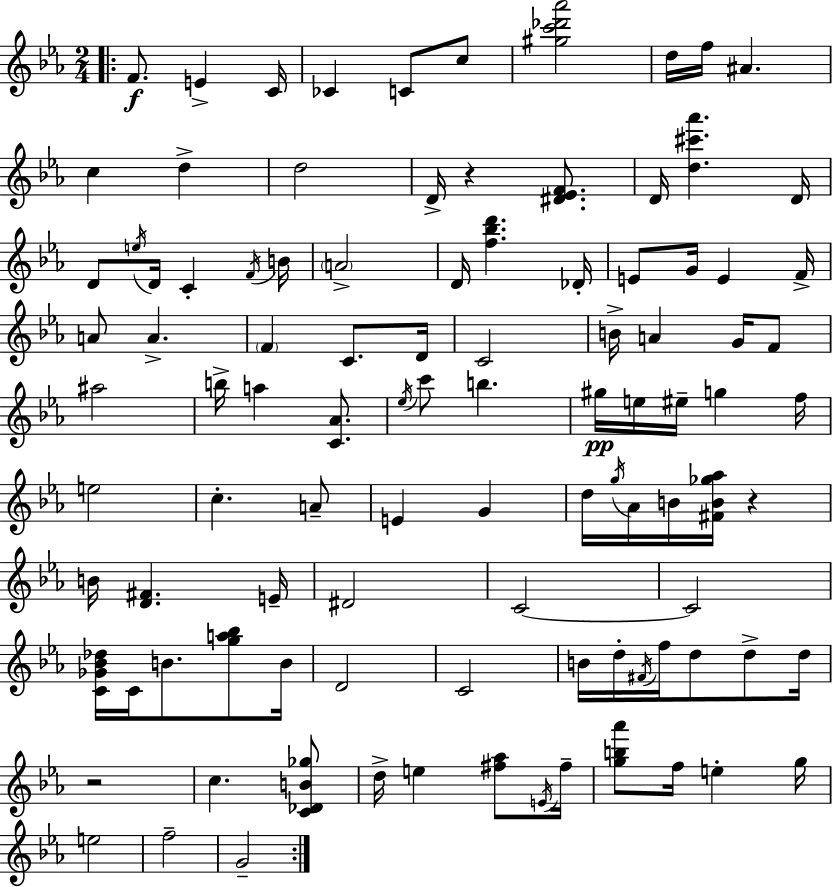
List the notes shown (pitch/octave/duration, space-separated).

F4/e. E4/q C4/s Cb4/q C4/e C5/e [G#5,C6,Db6,Ab6]/h D5/s F5/s A#4/q. C5/q D5/q D5/h D4/s R/q [D#4,Eb4,F4]/e. D4/s [D5,C#6,Ab6]/q. D4/s D4/e {E5/s} D4/s C4/q {F4/s} B4/s A4/h D4/s [F5,Bb5,D6]/q. Db4/s E4/e G4/s E4/q F4/s A4/e A4/q. F4/q C4/e. D4/s C4/h B4/s A4/q G4/s F4/e A#5/h B5/s A5/q [C4,Ab4]/e. {Eb5/s} C6/e B5/q. G#5/s E5/s E#5/s G5/q F5/s E5/h C5/q. A4/e E4/q G4/q D5/s {G5/s} Ab4/s B4/s [F#4,B4,Gb5,Ab5]/s R/q B4/s [D4,F#4]/q. E4/s D#4/h C4/h C4/h [C4,Gb4,Bb4,Db5]/s C4/s B4/e. [G5,A5,Bb5]/e B4/s D4/h C4/h B4/s D5/s {F#4/s} F5/s D5/e D5/e D5/s R/h C5/q. [C4,Db4,B4,Gb5]/e D5/s E5/q [F#5,Ab5]/e {E4/s} F#5/s [G5,B5,Ab6]/e F5/s E5/q G5/s E5/h F5/h G4/h